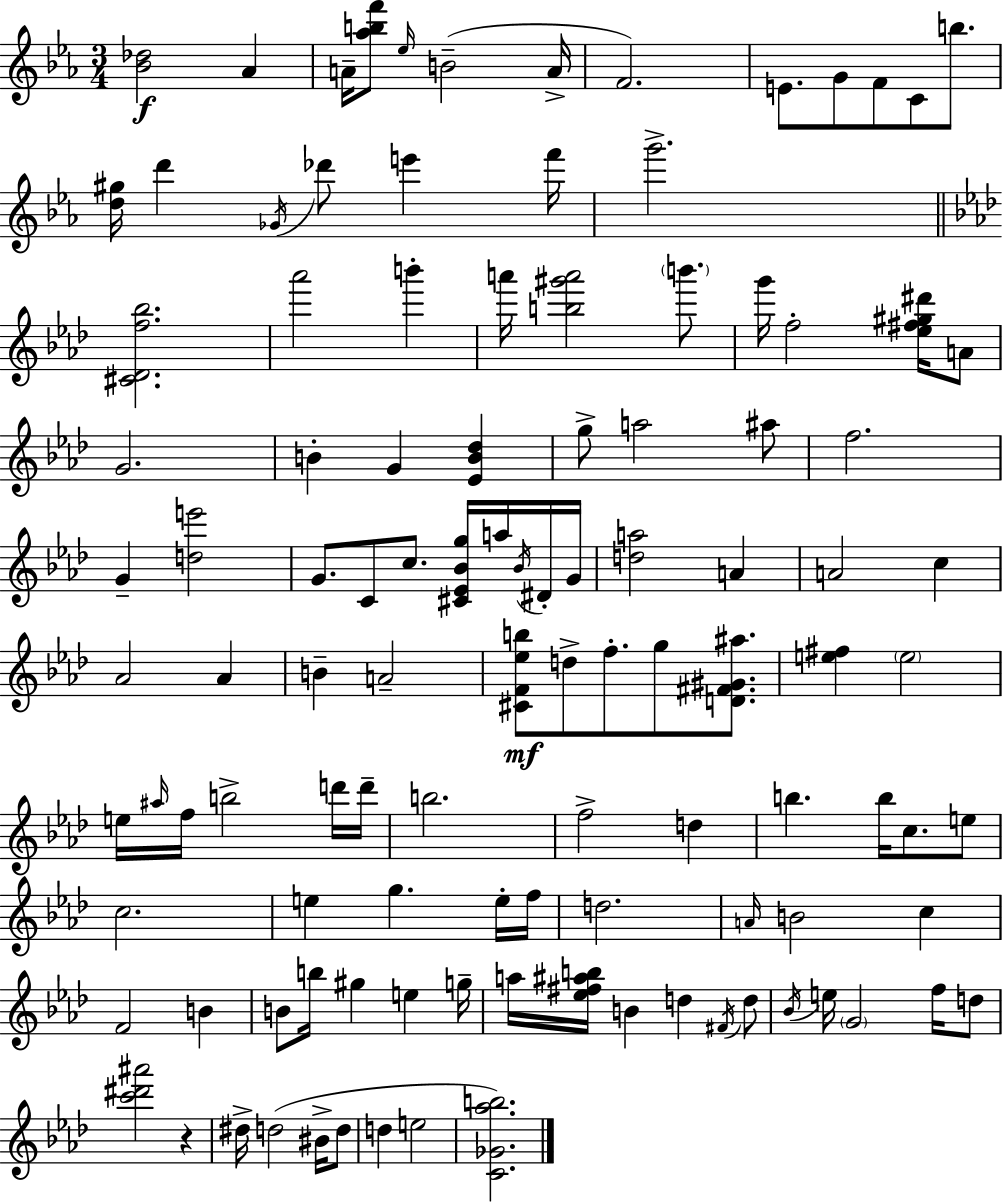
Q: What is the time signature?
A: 3/4